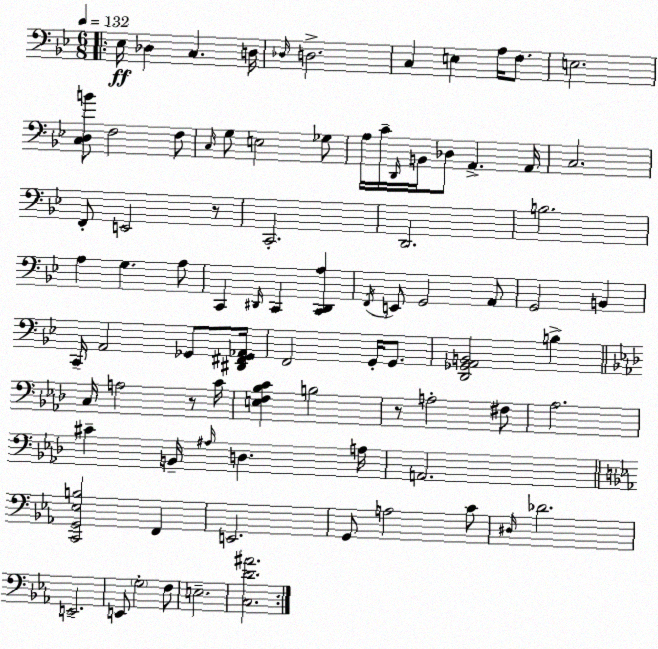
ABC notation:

X:1
T:
M:6/8
L:1/8
Q:1/4=132
K:Bb clef=bass
|: !ff!E,/2 _D,2 C,3 =D,/2 | {_D,/2} !accent!=D,6 | C,2 =E,2 A,/2 F,3/2 | =E,6 |
[C,D,=B] F,4 F, | {C,/2} G, =E,4 _G, | A,/2 !tenuto!C/2 {D,,/2} =B,,/2 _D, !accent!A,,3 A,,/2 | C,6 |
.F,, =E,,4 z | .C,,6 | D,,6 | =B,6 |
A,2 G,3 A, | C,,2 {^D,,/2} C,,2 [C,,^D,,A,]2 | {/F,,/2} =E,, G,,4 A,, | G,,4 =B,,2 |
!tenuto!C,,/2 A,,4 _G,, [^D,,^F,,_G,,_A,,]/2 | F,,4 .G,,/2 G,,3/2 | [D,,_G,,A,,=B,,]4 !accent!=B,2 ||
K:Ab clef=bass
C,/2 =A,4 z C/2 | [=E,F,B,C]2 =B,4 | z .=A,4 ^F, | A,6 |
!tenuto!^C2 !tenuto!=B,,/2 {^A,/2} =D,3 =A,/2 | =A,,6 ||
K:Eb clef=bass
[C,,G,,E,=B,]4 F,,2 | =E,,6 | G,, =A,4 C | {^D,/2} _D6 |
!tenuto!=E,,6 | =E,, .G,4 F, | !tenuto!=E,6 | [C,D^A]6 :|